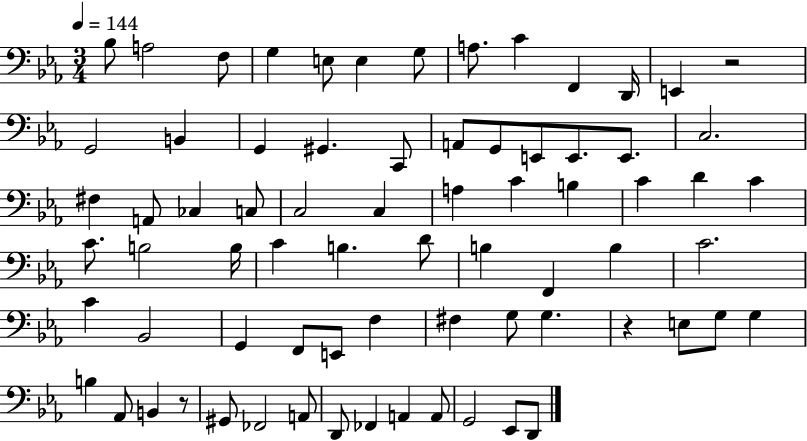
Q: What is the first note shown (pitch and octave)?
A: Bb3